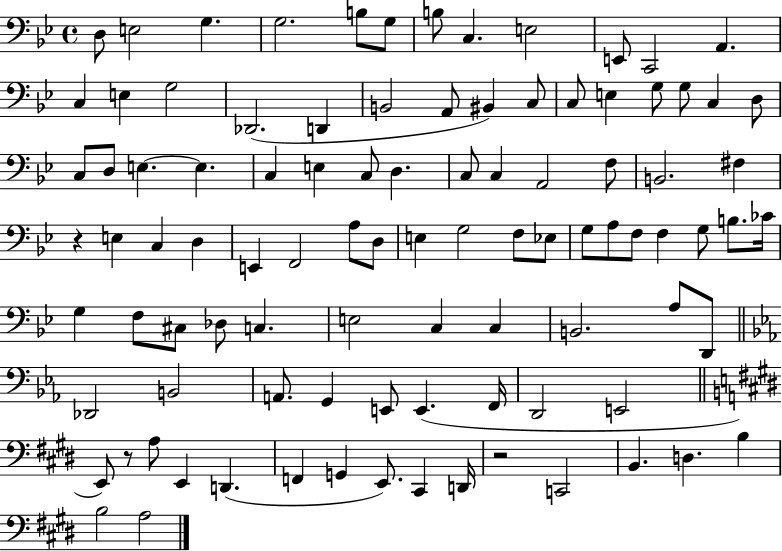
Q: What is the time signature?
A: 4/4